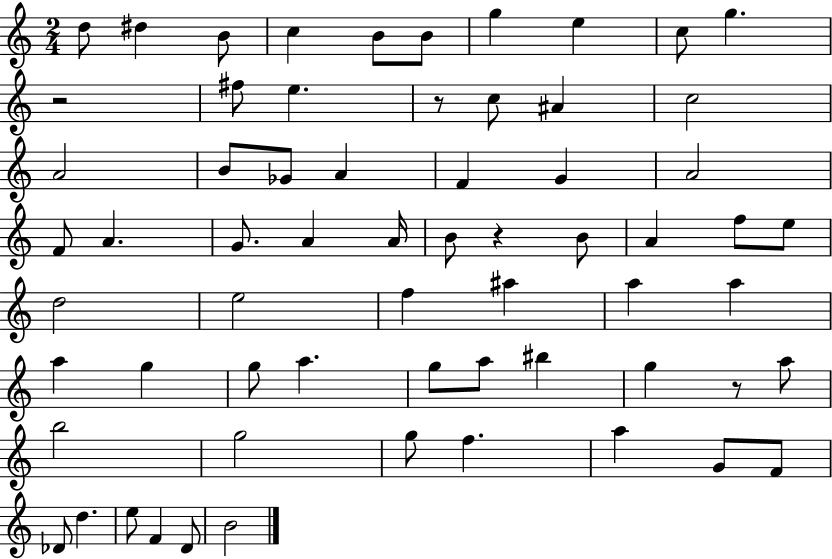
X:1
T:
M:2/4
L:1/8
K:C
d ^d2 B | c2 B B | g2 e2 | c g3 |
z4 | ^f e3 | z c ^A2 | c4 |
A4 | B _G A2 | F2 G2 | A4 |
F A3 | G3/2 A2 A/2 | B z2 B | A2 f e |
d4 | e4 | f2 ^a2 | a2 a2 |
a2 g2 | g a3 | g a ^b2 | g2 z a |
b4 | g4 | g f3 | a2 G F |
_D =d3 | e F2 D | B4 |]